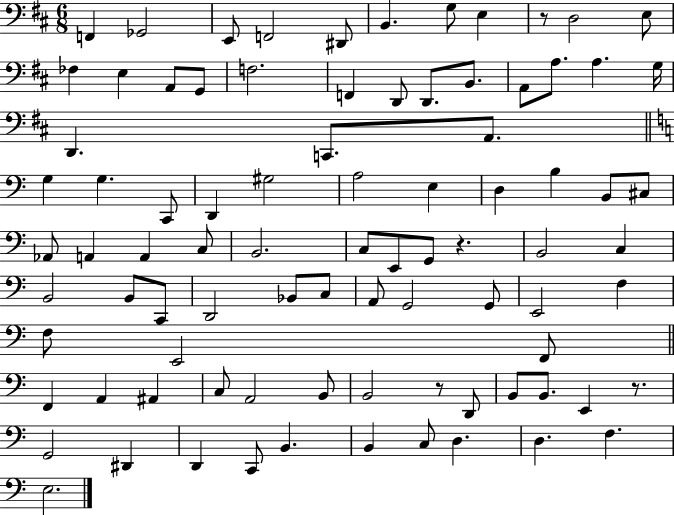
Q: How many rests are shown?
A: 4